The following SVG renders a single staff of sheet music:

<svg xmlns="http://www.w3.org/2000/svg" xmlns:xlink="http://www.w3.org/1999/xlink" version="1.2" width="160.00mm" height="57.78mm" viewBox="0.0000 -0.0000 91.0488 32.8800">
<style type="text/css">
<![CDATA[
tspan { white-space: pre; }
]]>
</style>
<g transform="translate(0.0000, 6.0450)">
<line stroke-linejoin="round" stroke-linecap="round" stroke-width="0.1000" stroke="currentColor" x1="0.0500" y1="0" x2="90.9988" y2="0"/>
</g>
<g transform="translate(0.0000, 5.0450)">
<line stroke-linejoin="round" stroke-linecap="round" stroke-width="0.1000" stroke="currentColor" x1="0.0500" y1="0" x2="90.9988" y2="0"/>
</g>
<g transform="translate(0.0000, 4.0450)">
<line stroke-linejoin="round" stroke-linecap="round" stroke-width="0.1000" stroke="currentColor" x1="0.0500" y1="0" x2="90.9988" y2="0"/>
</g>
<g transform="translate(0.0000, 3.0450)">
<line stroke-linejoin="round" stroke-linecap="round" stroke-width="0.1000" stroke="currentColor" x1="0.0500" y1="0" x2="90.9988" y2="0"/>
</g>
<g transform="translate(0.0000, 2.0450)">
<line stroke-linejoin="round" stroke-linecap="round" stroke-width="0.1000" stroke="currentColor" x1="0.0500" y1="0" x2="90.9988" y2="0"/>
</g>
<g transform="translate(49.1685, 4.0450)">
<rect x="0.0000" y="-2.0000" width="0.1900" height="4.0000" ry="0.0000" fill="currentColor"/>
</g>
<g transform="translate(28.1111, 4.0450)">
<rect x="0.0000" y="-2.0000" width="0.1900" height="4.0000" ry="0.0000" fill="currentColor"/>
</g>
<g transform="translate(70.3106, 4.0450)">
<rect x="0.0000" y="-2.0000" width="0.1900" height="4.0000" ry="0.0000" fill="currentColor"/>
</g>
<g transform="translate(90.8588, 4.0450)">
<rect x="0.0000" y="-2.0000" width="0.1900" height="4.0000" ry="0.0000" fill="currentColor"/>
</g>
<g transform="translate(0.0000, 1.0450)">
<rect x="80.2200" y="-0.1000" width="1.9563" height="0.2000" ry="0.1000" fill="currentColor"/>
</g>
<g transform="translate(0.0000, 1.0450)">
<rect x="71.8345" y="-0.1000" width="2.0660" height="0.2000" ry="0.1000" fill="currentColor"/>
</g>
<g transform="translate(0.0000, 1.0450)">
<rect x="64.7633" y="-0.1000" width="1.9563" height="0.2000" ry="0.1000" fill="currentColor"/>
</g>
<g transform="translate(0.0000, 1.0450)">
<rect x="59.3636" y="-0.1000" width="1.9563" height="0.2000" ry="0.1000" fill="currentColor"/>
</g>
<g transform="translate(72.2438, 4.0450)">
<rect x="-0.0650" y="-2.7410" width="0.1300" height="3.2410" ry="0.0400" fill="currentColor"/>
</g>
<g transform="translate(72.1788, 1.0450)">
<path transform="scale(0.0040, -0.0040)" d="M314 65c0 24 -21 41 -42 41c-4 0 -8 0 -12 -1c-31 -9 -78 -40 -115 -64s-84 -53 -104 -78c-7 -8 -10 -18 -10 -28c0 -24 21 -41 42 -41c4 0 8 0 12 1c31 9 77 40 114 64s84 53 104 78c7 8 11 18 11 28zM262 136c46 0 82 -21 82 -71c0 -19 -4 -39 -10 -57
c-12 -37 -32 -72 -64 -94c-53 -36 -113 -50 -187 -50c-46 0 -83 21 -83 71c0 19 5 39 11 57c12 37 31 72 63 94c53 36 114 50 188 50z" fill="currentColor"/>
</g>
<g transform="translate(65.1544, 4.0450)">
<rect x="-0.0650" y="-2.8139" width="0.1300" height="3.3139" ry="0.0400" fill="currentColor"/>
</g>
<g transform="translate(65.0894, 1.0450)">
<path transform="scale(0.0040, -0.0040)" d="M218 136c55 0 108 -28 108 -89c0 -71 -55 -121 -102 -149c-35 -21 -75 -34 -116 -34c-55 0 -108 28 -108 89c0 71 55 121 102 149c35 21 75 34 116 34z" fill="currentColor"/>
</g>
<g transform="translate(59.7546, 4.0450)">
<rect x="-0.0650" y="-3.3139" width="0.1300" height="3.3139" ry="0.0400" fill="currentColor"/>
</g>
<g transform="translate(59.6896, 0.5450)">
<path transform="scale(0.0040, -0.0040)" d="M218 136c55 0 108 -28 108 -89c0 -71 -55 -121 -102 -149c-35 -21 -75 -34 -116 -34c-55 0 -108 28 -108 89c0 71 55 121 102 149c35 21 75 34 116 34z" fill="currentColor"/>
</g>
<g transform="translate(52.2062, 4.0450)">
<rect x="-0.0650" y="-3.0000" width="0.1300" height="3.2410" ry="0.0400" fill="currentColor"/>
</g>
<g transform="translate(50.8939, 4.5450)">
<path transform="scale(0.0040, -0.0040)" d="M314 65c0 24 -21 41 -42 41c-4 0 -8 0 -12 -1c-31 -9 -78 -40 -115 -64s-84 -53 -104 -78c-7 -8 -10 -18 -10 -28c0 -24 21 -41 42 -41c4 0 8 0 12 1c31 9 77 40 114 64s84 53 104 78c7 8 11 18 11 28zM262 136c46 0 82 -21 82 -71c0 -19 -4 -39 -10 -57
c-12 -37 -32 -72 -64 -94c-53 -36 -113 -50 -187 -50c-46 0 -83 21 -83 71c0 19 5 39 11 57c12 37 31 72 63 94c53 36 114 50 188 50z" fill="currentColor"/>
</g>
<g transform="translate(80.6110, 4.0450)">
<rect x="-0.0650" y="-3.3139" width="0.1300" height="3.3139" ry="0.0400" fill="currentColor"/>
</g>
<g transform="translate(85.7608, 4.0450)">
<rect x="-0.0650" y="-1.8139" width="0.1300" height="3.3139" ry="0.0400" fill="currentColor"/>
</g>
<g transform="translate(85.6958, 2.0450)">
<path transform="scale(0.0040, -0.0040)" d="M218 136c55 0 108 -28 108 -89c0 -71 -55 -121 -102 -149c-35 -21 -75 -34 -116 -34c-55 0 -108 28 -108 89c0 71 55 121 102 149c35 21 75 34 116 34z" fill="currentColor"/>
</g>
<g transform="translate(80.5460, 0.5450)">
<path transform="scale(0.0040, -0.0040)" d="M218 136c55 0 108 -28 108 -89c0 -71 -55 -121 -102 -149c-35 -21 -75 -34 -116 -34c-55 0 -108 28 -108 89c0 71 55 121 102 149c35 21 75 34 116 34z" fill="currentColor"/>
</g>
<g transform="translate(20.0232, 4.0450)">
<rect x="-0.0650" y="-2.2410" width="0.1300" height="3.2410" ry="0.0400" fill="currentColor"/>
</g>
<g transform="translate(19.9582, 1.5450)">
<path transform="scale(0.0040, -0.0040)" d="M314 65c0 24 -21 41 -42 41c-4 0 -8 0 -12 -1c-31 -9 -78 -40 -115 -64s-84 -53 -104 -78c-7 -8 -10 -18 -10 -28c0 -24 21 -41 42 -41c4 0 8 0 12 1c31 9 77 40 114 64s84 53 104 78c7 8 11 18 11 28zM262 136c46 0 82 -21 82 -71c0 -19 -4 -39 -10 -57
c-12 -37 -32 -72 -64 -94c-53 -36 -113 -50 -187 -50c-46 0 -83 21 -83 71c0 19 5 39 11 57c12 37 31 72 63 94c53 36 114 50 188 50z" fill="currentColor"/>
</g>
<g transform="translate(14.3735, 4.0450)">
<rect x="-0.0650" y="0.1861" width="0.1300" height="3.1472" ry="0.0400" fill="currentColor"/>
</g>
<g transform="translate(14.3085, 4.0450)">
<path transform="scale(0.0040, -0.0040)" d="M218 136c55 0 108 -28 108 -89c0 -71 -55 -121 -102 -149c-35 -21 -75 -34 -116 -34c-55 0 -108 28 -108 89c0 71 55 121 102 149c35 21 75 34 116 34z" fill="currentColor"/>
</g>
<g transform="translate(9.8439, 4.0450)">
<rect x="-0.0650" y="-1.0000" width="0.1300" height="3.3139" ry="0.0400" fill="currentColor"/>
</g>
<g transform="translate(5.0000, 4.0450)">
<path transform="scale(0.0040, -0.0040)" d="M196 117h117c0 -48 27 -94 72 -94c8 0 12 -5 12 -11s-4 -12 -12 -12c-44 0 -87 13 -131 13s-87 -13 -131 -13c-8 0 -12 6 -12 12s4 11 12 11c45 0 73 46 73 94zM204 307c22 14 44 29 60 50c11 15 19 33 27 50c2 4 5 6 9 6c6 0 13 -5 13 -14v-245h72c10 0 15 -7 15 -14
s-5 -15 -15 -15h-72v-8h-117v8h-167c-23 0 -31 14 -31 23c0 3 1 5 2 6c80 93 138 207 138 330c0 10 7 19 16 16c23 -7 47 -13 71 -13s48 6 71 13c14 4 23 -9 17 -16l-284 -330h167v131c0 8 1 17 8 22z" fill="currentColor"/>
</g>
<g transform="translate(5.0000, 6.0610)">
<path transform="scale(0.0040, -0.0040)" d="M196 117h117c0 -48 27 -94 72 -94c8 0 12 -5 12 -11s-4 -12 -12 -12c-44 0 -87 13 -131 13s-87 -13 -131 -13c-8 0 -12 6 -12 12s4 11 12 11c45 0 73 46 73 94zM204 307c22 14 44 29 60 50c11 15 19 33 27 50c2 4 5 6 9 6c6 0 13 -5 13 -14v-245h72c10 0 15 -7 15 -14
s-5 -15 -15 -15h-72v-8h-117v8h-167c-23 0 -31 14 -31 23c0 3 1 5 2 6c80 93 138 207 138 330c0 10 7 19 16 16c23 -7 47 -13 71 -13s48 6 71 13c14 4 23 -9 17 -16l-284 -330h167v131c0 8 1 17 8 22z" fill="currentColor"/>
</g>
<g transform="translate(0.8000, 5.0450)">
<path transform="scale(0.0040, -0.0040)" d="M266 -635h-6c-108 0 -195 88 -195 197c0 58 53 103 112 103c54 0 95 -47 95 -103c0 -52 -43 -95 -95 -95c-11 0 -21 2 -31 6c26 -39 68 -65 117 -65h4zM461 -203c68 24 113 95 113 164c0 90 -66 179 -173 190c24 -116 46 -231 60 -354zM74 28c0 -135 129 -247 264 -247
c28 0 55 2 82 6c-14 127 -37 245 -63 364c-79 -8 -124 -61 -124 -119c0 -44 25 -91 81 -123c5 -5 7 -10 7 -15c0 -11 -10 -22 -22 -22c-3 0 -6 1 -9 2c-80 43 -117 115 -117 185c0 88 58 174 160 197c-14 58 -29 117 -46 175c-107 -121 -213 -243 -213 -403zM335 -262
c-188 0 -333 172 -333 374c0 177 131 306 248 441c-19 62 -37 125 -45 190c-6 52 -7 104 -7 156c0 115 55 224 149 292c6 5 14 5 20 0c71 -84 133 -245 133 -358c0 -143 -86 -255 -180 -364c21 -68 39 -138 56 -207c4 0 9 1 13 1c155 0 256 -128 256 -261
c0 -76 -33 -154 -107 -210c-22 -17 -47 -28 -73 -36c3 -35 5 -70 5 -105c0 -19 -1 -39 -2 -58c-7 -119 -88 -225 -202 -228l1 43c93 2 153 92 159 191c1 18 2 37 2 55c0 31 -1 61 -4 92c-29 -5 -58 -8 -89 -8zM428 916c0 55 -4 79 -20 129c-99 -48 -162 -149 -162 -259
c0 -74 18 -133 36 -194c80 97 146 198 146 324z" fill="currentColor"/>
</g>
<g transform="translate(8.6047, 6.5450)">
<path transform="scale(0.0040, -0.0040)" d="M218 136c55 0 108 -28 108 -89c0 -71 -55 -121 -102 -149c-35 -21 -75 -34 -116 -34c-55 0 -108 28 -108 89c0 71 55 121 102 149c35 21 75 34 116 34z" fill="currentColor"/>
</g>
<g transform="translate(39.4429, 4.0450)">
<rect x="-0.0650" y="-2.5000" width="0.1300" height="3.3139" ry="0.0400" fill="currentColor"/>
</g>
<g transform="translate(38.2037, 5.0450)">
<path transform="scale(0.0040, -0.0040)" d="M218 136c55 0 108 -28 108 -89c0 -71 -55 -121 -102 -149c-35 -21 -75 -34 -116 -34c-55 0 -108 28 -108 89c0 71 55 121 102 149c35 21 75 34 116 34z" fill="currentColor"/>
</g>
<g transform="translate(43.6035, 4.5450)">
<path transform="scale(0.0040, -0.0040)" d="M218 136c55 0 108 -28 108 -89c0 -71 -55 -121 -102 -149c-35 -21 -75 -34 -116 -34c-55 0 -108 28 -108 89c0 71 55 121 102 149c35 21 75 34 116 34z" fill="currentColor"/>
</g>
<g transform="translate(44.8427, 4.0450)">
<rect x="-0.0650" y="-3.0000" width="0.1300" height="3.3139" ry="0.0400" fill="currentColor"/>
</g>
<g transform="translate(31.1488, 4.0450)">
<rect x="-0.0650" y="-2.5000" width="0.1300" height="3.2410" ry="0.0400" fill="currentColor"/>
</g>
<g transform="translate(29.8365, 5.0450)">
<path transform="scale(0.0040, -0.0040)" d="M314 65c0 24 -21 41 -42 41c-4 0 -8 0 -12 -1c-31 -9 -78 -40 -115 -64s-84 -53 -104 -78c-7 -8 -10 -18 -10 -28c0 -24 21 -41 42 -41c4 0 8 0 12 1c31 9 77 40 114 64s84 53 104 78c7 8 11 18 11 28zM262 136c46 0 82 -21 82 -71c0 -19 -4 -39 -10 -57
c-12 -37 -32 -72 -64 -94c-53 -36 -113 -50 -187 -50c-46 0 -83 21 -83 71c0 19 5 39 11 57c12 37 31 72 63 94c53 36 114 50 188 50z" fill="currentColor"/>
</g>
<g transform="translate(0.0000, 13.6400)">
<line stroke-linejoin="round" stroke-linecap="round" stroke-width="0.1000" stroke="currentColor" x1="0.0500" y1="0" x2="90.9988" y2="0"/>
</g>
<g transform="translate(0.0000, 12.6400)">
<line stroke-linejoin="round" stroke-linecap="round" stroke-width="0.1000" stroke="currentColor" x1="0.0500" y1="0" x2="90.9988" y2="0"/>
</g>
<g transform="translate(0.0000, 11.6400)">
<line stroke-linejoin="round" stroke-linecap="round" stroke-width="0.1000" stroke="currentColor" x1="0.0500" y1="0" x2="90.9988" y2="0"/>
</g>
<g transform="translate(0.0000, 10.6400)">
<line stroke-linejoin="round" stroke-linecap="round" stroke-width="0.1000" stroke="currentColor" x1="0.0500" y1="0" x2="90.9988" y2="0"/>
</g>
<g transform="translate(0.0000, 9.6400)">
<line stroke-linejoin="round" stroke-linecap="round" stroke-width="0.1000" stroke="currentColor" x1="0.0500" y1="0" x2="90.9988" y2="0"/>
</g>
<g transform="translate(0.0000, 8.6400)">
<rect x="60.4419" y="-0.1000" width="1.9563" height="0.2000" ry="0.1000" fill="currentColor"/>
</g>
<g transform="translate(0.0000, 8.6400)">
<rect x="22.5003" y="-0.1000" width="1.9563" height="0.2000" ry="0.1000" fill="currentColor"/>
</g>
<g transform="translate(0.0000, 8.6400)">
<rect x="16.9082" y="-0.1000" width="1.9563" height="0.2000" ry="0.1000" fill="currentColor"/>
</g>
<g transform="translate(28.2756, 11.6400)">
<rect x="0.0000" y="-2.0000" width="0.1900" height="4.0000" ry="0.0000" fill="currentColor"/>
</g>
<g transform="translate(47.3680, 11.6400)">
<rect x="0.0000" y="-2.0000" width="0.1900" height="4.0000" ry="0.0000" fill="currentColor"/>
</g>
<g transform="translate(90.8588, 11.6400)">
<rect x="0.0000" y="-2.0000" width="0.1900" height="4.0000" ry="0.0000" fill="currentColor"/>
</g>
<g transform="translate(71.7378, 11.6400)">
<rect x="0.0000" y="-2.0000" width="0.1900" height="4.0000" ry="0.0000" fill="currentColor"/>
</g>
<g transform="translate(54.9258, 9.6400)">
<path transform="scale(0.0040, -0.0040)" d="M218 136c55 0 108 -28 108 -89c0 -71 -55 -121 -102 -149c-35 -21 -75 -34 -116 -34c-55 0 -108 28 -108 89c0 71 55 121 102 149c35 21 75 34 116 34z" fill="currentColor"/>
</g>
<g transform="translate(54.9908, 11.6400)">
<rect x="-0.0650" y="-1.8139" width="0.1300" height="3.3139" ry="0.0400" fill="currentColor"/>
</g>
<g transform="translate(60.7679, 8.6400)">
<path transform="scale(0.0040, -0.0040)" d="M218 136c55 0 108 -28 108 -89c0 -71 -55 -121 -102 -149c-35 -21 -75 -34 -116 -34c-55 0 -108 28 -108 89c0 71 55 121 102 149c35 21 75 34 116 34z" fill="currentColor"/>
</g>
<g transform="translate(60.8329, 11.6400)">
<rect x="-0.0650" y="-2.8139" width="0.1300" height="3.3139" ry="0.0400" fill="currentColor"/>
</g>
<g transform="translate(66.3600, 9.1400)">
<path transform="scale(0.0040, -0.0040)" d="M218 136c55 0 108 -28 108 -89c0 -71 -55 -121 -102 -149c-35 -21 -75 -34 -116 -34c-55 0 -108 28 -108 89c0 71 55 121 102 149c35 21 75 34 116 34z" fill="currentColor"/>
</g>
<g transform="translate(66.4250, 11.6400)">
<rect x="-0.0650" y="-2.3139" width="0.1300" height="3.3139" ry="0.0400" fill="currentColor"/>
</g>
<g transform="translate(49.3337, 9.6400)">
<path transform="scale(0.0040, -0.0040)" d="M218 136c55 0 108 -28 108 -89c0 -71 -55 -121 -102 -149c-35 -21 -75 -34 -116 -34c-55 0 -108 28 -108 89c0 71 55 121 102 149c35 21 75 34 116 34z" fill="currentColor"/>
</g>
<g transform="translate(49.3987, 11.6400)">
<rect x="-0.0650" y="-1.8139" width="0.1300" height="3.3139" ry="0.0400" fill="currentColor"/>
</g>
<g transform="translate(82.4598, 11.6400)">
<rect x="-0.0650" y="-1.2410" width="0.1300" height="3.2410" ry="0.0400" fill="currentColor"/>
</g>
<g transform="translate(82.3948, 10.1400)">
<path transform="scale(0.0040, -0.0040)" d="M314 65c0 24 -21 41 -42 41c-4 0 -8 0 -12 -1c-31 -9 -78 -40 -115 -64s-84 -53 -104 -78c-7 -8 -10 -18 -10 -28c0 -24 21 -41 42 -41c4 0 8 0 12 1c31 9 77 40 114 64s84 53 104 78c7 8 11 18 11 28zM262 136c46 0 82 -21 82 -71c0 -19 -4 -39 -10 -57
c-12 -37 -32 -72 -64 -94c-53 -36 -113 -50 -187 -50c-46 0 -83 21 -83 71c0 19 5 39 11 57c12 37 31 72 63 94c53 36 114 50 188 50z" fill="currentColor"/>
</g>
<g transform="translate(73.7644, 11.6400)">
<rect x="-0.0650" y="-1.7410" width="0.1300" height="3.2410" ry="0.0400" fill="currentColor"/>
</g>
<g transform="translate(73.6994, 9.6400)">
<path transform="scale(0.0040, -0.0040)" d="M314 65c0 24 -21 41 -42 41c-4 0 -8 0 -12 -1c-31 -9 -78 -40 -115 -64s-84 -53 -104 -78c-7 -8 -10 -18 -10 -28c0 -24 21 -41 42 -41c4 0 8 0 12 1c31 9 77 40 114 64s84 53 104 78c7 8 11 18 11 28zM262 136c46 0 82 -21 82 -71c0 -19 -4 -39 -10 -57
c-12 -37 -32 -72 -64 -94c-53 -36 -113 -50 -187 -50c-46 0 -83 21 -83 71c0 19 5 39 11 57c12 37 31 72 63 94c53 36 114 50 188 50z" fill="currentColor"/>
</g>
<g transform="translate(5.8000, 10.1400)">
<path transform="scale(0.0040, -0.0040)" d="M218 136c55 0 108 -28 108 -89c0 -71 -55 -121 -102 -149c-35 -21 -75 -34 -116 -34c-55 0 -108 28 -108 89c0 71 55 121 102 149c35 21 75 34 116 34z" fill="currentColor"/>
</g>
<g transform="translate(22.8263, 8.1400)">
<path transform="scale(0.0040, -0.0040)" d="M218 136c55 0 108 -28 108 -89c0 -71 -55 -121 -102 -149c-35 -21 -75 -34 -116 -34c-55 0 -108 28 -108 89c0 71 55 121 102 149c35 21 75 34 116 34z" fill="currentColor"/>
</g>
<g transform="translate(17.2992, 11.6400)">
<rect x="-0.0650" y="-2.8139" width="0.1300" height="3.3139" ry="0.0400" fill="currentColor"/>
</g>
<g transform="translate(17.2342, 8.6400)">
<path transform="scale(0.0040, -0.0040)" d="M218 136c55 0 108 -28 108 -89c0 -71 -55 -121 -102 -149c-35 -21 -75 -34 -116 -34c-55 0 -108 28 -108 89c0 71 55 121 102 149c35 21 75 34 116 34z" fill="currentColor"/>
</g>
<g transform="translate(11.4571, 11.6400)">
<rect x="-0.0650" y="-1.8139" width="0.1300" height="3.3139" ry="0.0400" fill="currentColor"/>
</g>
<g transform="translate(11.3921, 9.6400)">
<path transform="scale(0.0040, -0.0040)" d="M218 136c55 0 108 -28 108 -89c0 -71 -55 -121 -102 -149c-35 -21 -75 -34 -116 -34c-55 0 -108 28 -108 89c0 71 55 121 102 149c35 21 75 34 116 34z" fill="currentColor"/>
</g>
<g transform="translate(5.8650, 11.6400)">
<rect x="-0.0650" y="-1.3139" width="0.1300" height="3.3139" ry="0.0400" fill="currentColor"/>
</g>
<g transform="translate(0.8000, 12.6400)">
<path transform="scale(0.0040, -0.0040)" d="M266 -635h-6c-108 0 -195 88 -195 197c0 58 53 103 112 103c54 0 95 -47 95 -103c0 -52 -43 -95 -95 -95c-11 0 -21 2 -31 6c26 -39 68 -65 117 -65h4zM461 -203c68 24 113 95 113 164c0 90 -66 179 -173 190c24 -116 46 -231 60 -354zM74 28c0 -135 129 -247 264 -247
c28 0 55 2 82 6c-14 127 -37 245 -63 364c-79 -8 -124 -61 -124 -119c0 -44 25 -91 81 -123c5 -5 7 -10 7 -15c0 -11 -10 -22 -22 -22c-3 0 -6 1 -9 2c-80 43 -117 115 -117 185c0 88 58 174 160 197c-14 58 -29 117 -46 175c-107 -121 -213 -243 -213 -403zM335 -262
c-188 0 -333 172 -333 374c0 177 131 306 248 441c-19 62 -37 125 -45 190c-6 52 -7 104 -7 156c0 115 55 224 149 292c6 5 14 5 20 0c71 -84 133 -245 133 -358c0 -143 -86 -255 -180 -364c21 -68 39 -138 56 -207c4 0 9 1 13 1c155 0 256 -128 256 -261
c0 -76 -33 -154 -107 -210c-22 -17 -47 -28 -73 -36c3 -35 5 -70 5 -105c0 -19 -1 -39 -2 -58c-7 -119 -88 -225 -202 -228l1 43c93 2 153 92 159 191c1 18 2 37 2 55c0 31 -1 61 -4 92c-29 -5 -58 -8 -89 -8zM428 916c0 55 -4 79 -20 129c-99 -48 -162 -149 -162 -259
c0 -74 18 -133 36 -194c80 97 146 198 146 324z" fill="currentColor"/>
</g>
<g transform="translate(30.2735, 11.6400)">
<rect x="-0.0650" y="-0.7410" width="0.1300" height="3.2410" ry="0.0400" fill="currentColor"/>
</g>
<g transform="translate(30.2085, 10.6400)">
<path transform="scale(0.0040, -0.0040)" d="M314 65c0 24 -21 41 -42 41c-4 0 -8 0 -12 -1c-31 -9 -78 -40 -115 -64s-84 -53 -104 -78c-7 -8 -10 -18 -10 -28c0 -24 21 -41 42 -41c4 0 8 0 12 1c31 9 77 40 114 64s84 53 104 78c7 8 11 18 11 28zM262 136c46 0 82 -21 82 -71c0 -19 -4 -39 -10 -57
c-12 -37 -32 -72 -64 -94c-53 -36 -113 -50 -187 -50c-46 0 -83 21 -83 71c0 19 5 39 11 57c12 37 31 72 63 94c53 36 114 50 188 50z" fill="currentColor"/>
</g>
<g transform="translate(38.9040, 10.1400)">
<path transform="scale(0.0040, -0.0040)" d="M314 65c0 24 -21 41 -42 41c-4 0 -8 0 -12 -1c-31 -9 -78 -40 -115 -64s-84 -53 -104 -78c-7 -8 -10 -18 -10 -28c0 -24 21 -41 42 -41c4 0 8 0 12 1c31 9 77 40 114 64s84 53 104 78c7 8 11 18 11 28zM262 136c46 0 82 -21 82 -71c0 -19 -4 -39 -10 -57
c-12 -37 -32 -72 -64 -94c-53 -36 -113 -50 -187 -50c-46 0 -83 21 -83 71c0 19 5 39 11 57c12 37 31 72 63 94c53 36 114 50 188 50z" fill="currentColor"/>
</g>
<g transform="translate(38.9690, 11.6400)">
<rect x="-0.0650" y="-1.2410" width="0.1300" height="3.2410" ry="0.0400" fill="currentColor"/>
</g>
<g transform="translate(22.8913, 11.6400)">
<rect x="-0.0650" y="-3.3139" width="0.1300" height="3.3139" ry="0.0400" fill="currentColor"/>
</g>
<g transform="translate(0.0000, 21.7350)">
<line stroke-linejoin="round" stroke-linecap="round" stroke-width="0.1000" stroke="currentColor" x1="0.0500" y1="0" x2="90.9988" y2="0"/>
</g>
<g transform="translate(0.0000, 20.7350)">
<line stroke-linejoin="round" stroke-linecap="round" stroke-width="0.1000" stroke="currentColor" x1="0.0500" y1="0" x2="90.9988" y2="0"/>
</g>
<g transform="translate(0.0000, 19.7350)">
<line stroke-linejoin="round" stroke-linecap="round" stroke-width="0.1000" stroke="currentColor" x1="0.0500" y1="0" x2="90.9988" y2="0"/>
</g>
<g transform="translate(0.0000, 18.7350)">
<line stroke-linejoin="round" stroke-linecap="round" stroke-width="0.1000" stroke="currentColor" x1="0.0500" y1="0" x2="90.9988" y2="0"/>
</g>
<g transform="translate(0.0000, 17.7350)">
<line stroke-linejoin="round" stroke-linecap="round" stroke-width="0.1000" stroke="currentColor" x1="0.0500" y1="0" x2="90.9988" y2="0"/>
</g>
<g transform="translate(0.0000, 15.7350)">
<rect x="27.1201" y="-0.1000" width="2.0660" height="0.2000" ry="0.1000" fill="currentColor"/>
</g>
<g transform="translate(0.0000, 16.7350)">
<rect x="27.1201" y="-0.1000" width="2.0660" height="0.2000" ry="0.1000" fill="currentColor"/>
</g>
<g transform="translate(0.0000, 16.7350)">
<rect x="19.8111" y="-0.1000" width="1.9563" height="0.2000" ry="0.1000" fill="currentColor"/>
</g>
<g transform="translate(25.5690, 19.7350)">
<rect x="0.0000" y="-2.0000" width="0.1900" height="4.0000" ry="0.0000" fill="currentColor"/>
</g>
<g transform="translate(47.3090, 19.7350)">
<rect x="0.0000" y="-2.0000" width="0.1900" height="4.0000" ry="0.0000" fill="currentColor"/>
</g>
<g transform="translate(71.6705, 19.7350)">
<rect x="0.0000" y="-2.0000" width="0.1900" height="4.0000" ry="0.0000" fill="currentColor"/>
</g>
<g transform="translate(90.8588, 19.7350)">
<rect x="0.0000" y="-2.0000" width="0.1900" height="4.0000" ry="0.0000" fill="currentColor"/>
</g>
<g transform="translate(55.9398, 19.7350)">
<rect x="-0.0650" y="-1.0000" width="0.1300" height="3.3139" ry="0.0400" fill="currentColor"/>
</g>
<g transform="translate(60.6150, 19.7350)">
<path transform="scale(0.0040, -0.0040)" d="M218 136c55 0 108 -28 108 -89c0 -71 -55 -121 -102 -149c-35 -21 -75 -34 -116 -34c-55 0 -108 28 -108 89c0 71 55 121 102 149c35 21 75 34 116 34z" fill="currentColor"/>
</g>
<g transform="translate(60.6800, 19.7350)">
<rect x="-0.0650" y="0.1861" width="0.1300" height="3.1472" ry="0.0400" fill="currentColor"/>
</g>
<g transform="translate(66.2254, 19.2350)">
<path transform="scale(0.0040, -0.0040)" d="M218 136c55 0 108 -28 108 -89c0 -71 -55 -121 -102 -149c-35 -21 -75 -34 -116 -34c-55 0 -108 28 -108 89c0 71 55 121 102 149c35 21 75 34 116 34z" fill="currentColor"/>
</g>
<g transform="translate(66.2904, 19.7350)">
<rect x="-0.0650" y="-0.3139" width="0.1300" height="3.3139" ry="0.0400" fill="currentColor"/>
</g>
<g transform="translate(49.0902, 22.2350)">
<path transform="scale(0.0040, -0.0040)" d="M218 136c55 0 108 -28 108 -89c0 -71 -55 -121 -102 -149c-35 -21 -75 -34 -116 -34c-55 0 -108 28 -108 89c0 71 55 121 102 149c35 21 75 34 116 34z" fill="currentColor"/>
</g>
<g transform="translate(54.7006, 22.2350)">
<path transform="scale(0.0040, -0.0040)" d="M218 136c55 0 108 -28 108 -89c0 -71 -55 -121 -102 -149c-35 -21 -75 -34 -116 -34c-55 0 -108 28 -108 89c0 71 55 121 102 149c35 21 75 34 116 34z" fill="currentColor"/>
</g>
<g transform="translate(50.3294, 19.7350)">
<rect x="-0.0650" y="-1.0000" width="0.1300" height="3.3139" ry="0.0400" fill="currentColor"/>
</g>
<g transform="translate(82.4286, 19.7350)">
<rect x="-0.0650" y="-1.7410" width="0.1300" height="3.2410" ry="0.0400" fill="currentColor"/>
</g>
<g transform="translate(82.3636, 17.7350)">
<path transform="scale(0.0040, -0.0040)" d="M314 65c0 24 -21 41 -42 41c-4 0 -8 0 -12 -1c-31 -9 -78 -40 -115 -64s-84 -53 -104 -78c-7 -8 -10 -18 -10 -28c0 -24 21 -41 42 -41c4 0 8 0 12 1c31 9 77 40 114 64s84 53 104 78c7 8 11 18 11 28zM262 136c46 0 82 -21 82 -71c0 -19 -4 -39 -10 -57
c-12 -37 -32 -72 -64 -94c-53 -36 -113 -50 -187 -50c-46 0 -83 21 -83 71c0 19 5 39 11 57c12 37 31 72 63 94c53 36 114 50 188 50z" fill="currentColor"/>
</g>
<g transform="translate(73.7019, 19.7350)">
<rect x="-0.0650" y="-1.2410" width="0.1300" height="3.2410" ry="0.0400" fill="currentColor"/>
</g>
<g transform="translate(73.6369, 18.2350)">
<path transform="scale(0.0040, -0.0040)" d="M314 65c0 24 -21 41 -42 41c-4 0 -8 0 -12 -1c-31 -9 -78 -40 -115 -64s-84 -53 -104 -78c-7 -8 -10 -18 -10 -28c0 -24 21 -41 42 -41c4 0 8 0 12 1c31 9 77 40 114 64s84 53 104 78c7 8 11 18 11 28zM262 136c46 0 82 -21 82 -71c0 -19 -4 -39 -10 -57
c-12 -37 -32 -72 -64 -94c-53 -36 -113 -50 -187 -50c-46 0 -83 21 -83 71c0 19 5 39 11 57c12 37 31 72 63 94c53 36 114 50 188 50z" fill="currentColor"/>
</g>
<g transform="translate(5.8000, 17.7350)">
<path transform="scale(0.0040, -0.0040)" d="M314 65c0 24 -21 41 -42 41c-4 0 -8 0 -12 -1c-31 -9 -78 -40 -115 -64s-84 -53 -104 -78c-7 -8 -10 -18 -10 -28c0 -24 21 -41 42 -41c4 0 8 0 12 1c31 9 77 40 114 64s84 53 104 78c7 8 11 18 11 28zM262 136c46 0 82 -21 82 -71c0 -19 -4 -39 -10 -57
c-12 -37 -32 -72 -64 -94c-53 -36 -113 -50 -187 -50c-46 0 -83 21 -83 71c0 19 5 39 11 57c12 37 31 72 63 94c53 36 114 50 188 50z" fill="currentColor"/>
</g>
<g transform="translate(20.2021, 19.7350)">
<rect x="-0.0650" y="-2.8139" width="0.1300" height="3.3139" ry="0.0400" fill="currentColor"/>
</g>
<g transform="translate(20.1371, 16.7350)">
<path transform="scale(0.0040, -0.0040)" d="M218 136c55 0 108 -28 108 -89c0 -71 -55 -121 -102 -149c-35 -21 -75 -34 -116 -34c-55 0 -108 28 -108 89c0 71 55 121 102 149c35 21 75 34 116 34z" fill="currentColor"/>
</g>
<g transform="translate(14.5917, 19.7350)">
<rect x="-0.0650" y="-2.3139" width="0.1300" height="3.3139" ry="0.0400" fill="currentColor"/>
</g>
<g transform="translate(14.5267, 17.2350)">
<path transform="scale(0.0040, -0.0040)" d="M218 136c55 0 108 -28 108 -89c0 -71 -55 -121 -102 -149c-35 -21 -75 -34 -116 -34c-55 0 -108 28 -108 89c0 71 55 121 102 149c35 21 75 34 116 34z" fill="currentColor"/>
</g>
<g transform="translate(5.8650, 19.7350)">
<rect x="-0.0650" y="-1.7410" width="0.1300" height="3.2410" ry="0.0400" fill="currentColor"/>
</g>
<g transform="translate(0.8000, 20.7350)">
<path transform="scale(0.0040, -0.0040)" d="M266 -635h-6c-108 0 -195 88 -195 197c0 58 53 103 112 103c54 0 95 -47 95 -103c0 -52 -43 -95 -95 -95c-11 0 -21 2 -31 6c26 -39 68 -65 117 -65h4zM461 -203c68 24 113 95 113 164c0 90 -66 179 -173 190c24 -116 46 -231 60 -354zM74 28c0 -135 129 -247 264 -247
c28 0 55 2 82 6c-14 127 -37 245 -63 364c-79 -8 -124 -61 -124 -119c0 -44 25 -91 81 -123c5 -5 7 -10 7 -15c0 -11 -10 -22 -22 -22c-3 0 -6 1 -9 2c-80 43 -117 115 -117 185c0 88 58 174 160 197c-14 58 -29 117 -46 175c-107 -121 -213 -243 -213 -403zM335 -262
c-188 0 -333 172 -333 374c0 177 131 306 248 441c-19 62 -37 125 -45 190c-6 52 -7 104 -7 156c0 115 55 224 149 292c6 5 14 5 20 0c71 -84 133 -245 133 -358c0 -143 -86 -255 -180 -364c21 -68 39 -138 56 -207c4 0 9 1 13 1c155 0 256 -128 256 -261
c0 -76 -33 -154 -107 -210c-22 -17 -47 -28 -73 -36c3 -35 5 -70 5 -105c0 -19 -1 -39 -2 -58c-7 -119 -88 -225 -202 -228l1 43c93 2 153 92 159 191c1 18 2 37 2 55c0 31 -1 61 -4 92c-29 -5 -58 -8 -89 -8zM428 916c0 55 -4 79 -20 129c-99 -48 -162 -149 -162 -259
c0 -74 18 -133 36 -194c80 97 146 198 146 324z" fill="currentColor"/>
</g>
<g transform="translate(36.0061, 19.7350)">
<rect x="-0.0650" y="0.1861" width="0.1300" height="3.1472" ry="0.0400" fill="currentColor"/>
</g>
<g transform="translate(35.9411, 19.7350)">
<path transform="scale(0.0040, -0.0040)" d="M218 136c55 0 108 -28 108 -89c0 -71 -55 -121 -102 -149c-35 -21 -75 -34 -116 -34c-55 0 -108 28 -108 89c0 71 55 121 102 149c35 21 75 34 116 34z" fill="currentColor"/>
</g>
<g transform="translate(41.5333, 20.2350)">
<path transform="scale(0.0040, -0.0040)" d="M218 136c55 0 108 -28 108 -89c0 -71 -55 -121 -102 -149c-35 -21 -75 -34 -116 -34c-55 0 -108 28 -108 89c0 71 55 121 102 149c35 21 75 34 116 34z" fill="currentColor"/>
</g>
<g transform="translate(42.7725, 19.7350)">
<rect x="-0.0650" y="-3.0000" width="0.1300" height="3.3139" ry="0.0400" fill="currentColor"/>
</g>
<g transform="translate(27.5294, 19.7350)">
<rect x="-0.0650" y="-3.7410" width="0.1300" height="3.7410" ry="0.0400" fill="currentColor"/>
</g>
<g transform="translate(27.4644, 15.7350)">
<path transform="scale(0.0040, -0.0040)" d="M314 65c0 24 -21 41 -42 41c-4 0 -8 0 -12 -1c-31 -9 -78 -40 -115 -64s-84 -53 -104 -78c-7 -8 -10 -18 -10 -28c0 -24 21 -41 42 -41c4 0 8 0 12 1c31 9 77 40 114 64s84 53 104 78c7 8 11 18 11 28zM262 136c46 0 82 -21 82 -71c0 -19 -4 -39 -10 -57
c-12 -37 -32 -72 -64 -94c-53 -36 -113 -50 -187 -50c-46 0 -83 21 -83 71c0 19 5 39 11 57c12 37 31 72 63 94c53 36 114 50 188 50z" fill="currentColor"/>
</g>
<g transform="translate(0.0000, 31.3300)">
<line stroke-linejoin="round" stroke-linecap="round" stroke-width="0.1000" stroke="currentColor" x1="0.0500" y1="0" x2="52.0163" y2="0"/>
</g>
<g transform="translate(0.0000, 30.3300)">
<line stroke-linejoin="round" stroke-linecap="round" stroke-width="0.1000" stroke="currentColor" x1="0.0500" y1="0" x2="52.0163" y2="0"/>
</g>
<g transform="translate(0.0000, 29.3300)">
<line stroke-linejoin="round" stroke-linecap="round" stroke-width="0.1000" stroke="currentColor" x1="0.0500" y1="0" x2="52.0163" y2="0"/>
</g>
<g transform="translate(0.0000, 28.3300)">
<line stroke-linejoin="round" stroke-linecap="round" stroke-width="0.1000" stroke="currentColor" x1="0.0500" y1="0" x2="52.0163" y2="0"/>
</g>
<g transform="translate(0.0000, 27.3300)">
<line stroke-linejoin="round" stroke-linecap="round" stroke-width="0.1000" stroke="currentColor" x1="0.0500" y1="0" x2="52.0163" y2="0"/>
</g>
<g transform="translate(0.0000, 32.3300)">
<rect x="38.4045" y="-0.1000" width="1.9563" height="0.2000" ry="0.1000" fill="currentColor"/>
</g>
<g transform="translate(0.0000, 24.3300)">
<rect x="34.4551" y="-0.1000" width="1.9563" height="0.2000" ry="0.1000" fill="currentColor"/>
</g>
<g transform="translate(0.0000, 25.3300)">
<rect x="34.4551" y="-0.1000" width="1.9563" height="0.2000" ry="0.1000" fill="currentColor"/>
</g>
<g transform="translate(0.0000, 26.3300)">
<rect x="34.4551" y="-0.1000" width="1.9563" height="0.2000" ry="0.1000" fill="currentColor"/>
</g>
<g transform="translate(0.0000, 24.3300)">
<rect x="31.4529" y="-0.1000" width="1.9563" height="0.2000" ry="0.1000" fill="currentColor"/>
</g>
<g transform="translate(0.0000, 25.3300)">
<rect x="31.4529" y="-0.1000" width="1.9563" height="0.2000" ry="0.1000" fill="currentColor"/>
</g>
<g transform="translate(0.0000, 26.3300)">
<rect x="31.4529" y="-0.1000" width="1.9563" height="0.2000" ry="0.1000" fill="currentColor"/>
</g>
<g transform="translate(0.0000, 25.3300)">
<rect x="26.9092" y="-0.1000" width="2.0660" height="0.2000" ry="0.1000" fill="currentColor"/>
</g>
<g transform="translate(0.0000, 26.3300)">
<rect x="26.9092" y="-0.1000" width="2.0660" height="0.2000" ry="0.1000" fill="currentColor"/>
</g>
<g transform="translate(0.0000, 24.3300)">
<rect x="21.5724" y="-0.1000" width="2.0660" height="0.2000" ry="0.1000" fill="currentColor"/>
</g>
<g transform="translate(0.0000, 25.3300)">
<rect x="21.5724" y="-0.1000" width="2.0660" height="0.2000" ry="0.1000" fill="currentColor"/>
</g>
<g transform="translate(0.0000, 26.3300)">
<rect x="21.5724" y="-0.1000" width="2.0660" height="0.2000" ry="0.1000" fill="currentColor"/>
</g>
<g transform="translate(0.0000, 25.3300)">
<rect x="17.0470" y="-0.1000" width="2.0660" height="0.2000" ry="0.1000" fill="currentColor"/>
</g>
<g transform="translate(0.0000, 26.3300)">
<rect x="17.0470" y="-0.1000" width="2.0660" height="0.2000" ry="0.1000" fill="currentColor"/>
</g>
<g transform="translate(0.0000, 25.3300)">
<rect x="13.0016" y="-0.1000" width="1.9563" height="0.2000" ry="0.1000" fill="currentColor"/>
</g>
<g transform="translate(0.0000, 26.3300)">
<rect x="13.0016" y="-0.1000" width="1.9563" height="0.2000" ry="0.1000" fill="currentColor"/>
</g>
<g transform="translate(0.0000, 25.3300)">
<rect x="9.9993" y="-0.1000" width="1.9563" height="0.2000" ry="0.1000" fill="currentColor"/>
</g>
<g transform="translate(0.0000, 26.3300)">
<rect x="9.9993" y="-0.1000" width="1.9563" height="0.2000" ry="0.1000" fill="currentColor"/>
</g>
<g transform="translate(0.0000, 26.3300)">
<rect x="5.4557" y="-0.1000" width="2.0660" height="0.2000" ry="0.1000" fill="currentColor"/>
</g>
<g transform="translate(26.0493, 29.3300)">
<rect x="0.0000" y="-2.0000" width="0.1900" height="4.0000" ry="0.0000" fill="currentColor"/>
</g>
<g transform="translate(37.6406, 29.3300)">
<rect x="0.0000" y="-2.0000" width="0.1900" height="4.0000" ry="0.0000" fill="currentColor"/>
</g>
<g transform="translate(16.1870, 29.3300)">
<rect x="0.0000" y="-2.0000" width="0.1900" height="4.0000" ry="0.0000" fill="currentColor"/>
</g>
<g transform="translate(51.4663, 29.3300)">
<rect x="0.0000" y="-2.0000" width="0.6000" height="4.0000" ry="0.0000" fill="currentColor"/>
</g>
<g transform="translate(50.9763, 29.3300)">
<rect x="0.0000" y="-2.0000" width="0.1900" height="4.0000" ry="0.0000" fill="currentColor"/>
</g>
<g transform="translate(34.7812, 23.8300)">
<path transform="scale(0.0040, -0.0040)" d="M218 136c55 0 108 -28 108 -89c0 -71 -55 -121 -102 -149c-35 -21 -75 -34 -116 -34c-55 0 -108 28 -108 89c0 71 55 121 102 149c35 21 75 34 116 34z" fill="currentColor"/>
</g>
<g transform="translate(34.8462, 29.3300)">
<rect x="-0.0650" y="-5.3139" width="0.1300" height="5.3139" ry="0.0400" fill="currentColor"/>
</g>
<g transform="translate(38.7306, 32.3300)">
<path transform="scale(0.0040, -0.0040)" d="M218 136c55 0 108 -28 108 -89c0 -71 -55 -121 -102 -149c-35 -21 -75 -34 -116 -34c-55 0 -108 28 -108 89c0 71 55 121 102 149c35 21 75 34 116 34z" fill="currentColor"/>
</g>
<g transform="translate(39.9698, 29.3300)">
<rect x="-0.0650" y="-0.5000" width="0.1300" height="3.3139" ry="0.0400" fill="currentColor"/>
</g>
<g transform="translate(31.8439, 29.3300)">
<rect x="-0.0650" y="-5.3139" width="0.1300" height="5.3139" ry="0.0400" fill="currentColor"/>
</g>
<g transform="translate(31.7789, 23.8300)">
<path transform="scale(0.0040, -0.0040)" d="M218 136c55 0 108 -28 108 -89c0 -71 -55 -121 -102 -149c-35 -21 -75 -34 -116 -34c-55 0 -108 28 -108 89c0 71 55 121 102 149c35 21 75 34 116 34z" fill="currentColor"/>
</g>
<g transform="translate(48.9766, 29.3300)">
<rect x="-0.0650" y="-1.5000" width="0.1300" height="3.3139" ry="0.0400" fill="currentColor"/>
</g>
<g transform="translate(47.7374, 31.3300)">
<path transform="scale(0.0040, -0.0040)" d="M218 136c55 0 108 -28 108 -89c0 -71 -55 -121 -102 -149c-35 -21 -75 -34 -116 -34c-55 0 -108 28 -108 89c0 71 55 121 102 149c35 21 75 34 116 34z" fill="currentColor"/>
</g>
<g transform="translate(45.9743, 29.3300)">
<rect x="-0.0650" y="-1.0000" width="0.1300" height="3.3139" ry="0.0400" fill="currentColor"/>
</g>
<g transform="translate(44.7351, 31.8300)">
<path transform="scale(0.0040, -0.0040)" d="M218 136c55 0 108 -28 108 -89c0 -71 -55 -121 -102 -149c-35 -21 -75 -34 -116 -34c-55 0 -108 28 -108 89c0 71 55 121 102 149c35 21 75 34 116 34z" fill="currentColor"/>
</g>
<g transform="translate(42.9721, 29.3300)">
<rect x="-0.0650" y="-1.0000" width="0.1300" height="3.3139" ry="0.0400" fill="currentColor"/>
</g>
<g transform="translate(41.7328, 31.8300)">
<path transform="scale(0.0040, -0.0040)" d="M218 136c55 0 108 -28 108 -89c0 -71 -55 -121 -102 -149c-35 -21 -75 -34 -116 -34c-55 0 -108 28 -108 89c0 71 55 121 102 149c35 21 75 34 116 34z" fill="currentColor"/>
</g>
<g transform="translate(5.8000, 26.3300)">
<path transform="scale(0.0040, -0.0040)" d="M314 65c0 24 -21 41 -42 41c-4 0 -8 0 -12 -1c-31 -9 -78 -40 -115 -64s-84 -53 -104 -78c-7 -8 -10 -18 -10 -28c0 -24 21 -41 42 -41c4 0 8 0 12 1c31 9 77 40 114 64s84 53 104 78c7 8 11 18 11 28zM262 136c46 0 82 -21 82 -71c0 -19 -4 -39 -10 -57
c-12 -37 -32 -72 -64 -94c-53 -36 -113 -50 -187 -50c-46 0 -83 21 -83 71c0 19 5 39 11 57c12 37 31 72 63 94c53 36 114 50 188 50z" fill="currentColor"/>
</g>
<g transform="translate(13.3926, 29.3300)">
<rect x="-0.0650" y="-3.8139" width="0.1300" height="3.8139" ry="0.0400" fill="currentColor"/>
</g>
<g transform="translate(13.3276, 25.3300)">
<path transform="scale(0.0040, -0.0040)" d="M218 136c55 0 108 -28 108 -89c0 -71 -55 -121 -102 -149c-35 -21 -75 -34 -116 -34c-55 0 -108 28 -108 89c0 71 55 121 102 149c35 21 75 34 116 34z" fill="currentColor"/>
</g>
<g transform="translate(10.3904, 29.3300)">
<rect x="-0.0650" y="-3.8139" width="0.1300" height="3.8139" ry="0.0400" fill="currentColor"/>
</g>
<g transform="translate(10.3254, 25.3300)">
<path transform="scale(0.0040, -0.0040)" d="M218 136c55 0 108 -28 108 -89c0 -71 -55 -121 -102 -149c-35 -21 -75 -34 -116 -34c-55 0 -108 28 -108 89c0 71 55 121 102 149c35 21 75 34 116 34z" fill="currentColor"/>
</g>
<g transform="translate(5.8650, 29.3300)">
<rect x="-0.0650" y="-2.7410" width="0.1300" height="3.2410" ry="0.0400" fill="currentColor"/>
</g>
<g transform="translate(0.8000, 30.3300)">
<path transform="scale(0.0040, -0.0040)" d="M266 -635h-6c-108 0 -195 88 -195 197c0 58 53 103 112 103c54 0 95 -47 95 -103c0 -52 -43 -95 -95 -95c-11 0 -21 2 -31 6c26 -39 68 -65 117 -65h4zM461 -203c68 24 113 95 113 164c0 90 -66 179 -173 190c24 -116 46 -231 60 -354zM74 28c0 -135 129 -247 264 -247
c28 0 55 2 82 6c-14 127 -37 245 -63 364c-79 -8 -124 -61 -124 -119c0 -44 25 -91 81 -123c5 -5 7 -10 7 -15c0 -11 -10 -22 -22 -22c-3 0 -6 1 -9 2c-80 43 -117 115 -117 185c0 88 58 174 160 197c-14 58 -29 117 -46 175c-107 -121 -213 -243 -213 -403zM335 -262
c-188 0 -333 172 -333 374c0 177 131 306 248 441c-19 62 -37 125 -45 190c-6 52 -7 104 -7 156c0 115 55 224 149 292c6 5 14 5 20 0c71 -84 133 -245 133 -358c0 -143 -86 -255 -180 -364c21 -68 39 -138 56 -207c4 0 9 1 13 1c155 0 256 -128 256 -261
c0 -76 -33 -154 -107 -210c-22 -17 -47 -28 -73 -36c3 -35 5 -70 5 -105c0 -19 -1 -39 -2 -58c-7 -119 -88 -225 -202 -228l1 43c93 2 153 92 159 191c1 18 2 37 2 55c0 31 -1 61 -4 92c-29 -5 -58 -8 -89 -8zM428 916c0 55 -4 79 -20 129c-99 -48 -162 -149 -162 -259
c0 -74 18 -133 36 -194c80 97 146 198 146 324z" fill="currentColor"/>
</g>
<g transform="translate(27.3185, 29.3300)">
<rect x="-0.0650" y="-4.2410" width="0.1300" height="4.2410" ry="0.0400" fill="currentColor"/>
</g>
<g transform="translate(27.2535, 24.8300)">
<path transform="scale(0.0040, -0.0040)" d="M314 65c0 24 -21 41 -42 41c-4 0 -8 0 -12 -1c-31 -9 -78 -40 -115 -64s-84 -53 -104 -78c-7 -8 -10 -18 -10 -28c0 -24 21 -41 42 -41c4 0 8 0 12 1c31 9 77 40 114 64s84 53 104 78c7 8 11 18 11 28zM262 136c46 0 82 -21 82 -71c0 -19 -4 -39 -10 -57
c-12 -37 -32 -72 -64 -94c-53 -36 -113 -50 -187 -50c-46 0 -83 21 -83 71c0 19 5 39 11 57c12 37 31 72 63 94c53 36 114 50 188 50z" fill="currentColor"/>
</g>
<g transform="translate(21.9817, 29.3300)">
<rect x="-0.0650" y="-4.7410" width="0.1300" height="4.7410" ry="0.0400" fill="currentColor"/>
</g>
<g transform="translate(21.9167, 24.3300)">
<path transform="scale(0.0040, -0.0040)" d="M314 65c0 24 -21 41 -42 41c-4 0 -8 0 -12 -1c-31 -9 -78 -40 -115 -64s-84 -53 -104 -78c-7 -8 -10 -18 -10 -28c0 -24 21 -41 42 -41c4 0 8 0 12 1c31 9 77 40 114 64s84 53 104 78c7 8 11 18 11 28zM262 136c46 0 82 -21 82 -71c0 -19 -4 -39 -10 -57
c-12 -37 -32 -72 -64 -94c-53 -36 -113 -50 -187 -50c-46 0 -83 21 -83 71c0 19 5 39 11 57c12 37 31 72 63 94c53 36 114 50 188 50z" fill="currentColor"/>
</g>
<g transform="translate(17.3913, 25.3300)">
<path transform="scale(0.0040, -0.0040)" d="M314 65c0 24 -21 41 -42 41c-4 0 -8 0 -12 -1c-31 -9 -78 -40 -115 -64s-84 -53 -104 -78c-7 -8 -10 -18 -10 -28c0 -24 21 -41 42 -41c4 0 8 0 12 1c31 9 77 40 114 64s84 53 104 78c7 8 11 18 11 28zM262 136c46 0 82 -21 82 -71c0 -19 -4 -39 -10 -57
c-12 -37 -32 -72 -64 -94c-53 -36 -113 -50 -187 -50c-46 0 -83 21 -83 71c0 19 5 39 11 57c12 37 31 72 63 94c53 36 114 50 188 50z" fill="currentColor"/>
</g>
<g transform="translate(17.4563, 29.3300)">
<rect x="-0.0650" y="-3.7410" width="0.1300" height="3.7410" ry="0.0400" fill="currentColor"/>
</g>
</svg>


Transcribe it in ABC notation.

X:1
T:
M:4/4
L:1/8
K:C
D2 B2 g4 | G4 G2 A2 | A4 b2 a2 | a4 b2 f2 |
e2 f2 a2 b2 | d4 e4 | f2 f2 a2 g2 | f4 e4 |
f4 g2 a2 | c'4 B2 A2 | D2 D2 B2 c2 | e4 f4 |
a4 c'2 c'2 | c'4 e'4 | d'4 f'2 f'2 | C2 D2 D2 E2 |]